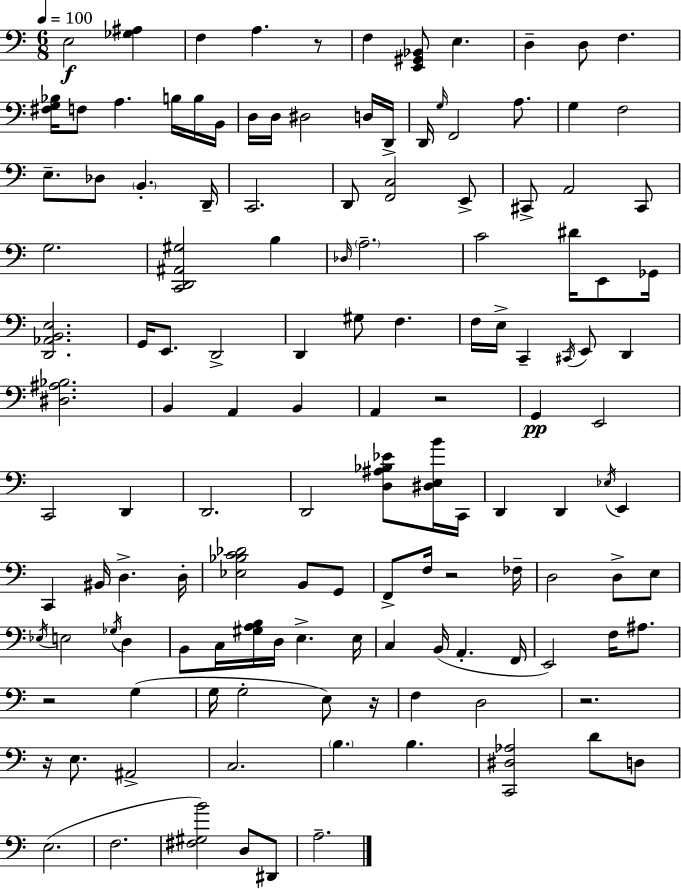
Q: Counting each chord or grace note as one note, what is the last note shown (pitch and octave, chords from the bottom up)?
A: A3